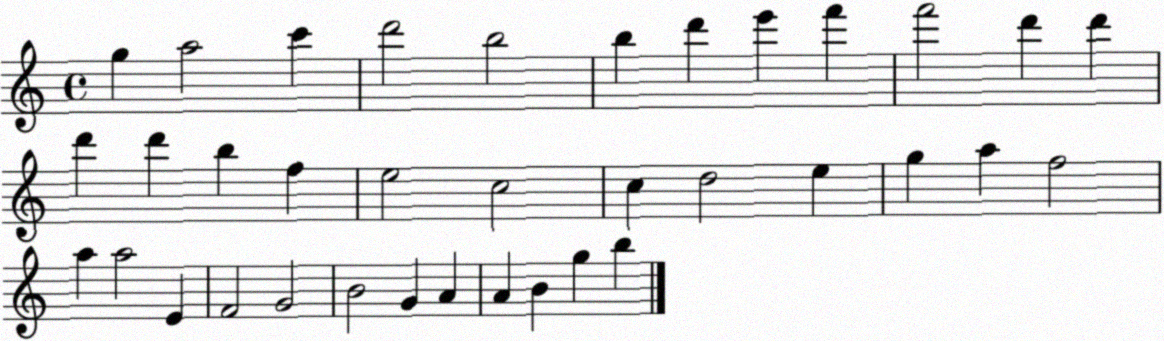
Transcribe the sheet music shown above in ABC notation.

X:1
T:
M:C
L:1/8
K:C
g2 a4 c'2 | d'4 b4 | b2 d'2 e'2 f'2 | f'4 d'2 d'2 |
d'2 d'2 b2 f2 | e4 c4 | c2 d4 e2 | g2 a2 f4 |
a2 a4 E2 | F4 G4 | B4 G2 A2 | A2 B2 g2 b2 |]